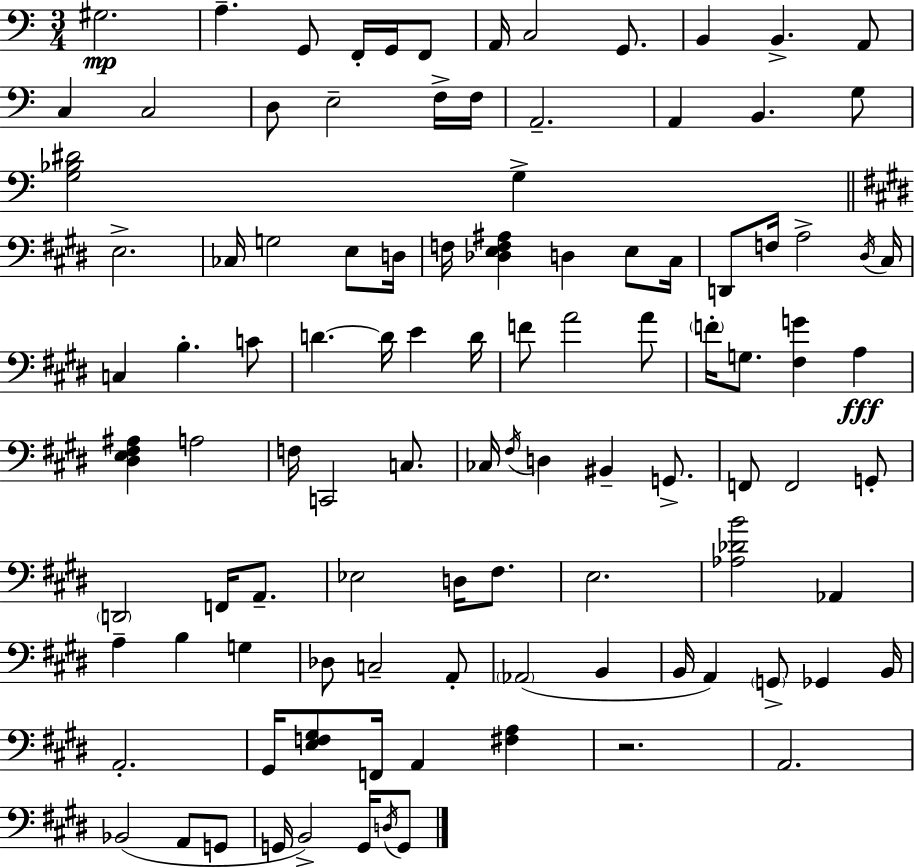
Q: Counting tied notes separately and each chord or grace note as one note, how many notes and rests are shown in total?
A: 104